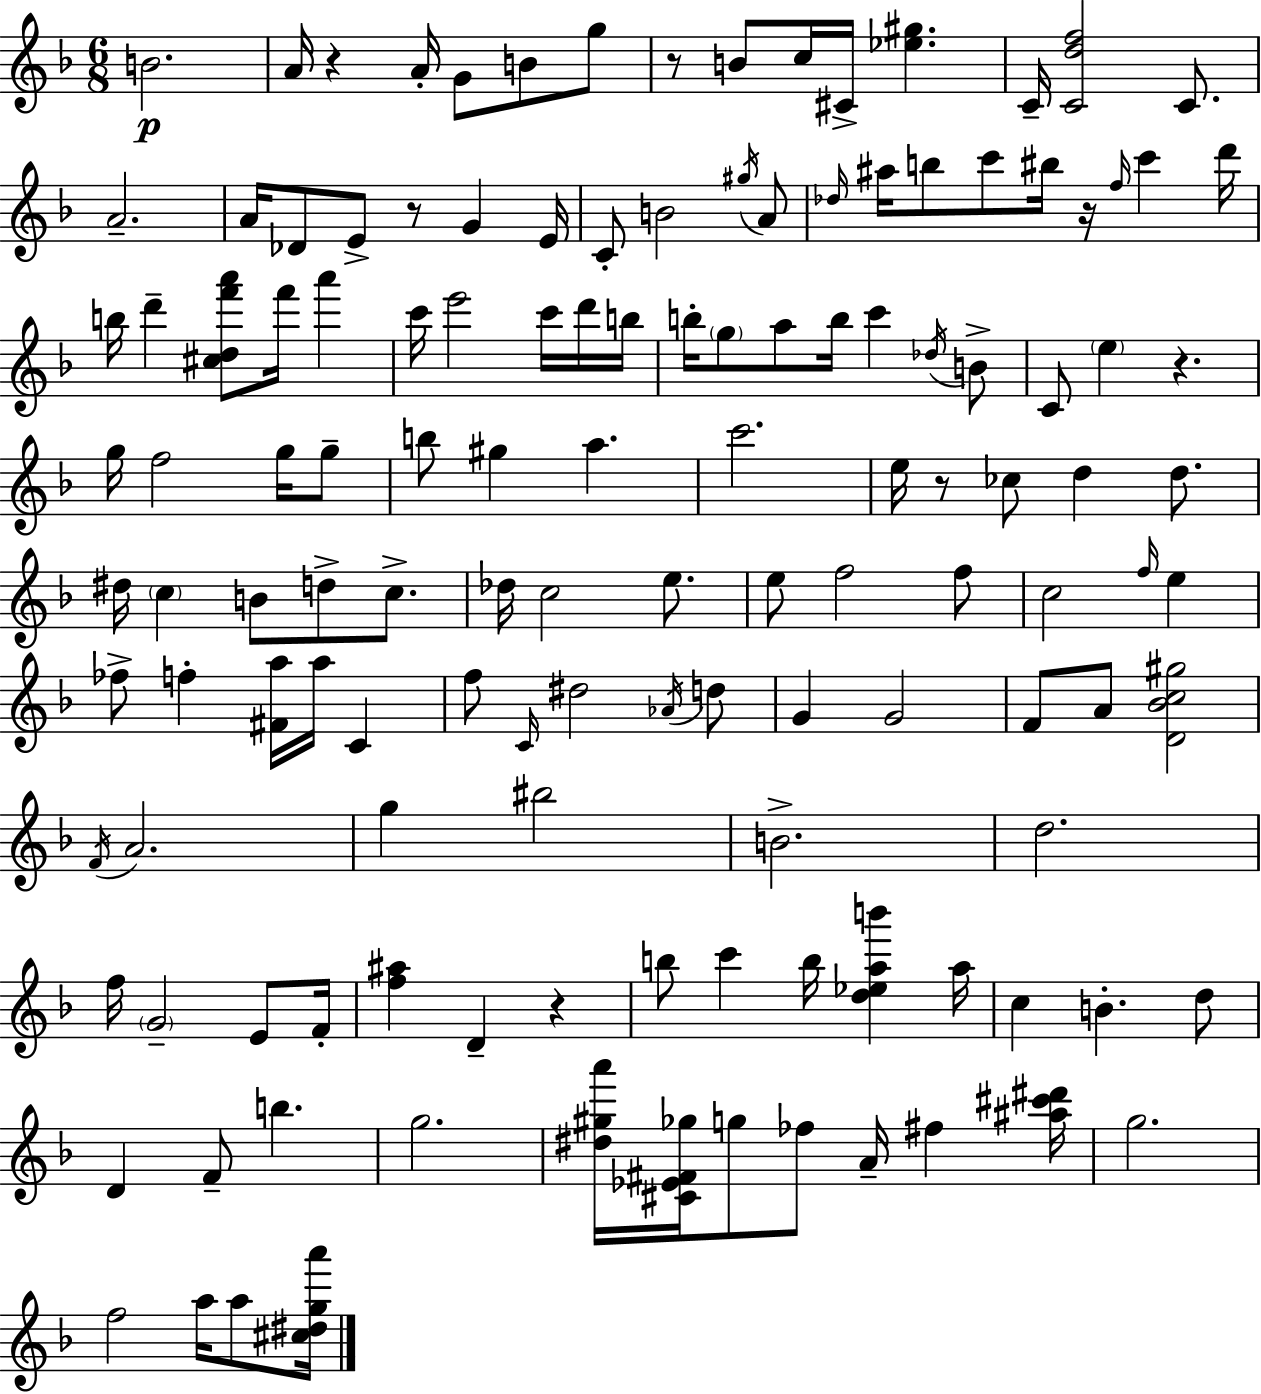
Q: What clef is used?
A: treble